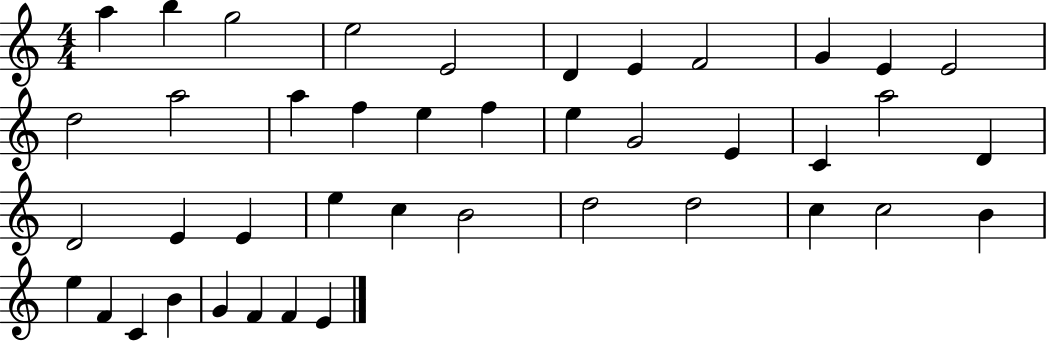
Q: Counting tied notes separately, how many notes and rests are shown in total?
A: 42